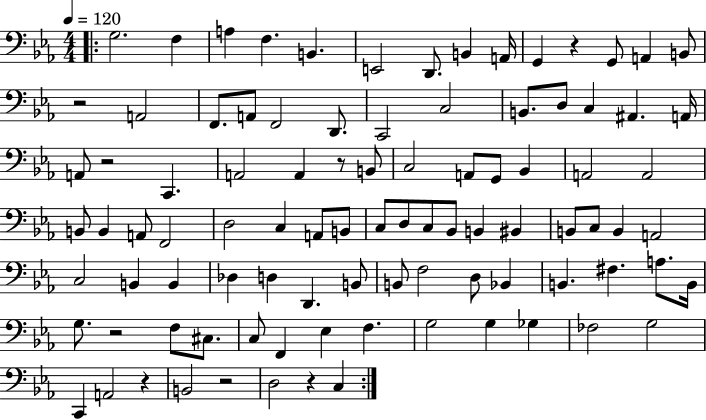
G3/h. F3/q A3/q F3/q. B2/q. E2/h D2/e. B2/q A2/s G2/q R/q G2/e A2/q B2/e R/h A2/h F2/e. A2/e F2/h D2/e. C2/h C3/h B2/e. D3/e C3/q A#2/q. A2/s A2/e R/h C2/q. A2/h A2/q R/e B2/e C3/h A2/e G2/e Bb2/q A2/h A2/h B2/e B2/q A2/e F2/h D3/h C3/q A2/e B2/e C3/e D3/e C3/e Bb2/e B2/q B#2/q B2/e C3/e B2/q A2/h C3/h B2/q B2/q Db3/q D3/q D2/q. B2/e B2/e F3/h D3/e Bb2/q B2/q. F#3/q. A3/e. B2/s G3/e. R/h F3/e C#3/e. C3/e F2/q Eb3/q F3/q. G3/h G3/q Gb3/q Fb3/h G3/h C2/q A2/h R/q B2/h R/h D3/h R/q C3/q